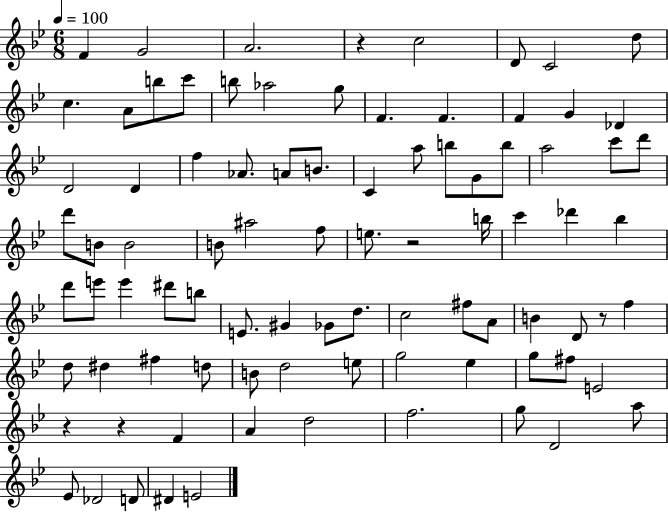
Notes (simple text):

F4/q G4/h A4/h. R/q C5/h D4/e C4/h D5/e C5/q. A4/e B5/e C6/e B5/e Ab5/h G5/e F4/q. F4/q. F4/q G4/q Db4/q D4/h D4/q F5/q Ab4/e. A4/e B4/e. C4/q A5/e B5/e G4/e B5/e A5/h C6/e D6/e D6/e B4/e B4/h B4/e A#5/h F5/e E5/e. R/h B5/s C6/q Db6/q Bb5/q D6/e E6/e E6/q D#6/e B5/e E4/e. G#4/q Gb4/e D5/e. C5/h F#5/e A4/e B4/q D4/e R/e F5/q D5/e D#5/q F#5/q D5/e B4/e D5/h E5/e G5/h Eb5/q G5/e F#5/e E4/h R/q R/q F4/q A4/q D5/h F5/h. G5/e D4/h A5/e Eb4/e Db4/h D4/e D#4/q E4/h